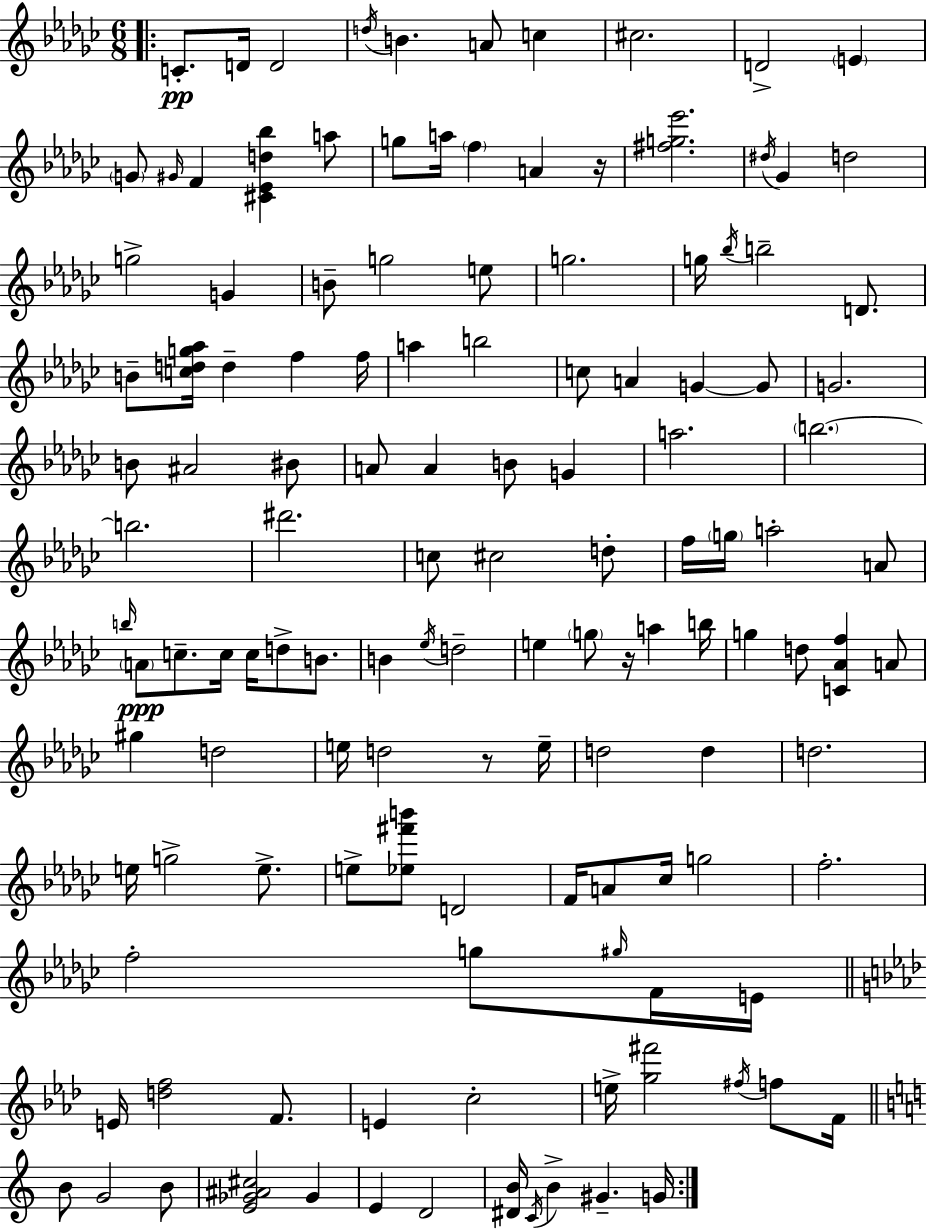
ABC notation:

X:1
T:
M:6/8
L:1/8
K:Ebm
|: !pp!.=C3/2 =D/2 =D4 | {/=d/2} =B3 =A =c2 | ^c6 | !accent!=D4 =E2 |
=G {^G/2} F2 [^CE=db]2 =a | =g =a/2 f2 =A2 z/2 | [^f=ge']6 | {/^d/2} G2 =d4 |
!accent!=g4 =G2 | !tenuto!=B =g4 =e | =g6 | =g/2 {/b/2} !tenuto!=b4 =D3/2 |
!tenuto!=B [=c=d=ga]/2 !tenuto!=d2 f2 f/2 | =a2 =b4 | =c =A2 =G2- =G | =G6 |
=B ^A4 ^B | =A =A2 =B =G2 | =a6 | =b6- |
=b6 | ^d'6 | =c ^c4 .=d | f/2 =g/2 .=a4 =A |
{=b/2} !ppp!=A !tenuto!=c3/2 =c/2 =c/2 !accent!=d =B3/2 | =B2 {/e/2} !tenuto!=d4 | =e2 =g z/2 =a2 =b/2 | =g2 =d [=CAf]2 =A |
^g2 =d4 | =e/2 =d4 z !tenuto!=e/2 | =d4 =d2 | =d6 |
=e/2 !accent!=g4 !accent!=e3/2 | !accent!=e [_e^f'=b'] =D4 | F/2 =A c/2 =g4 | .f6 |
.f4 =g {^g/2} F/2 =E/2 ||
K:Ab
=E/2 [=df]4 F3/2 | =E2 .c4 | !accent!=e/2 [g^f']4 {/^f/2} =f =F/2 ||
K:Am
B G4 B | [E_G^A^c]4 _G2 | E2 D4 | [^DB]/2 {/C/2} !accent!B2 !tenuto!^G3 =G/2 :|